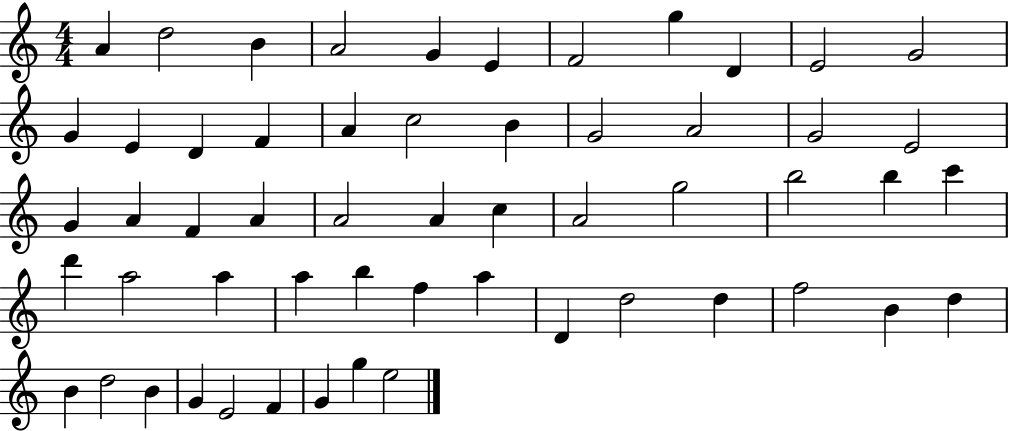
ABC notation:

X:1
T:
M:4/4
L:1/8
K:C
A2 d4 B2 | A4 G2 E2 | F4 g2 D2 | E4 G4 |
G2 E2 D2 F2 | A2 c4 B2 | G4 A4 | G4 E4 |
G2 A2 F2 A2 | A4 A2 c2 | A4 g4 | b4 b2 c'2 |
d'2 a4 a2 | a2 b2 f2 a2 | D2 d4 d2 | f4 B2 d2 |
B2 d4 B2 | G2 E4 F2 | G2 g2 e4 |]